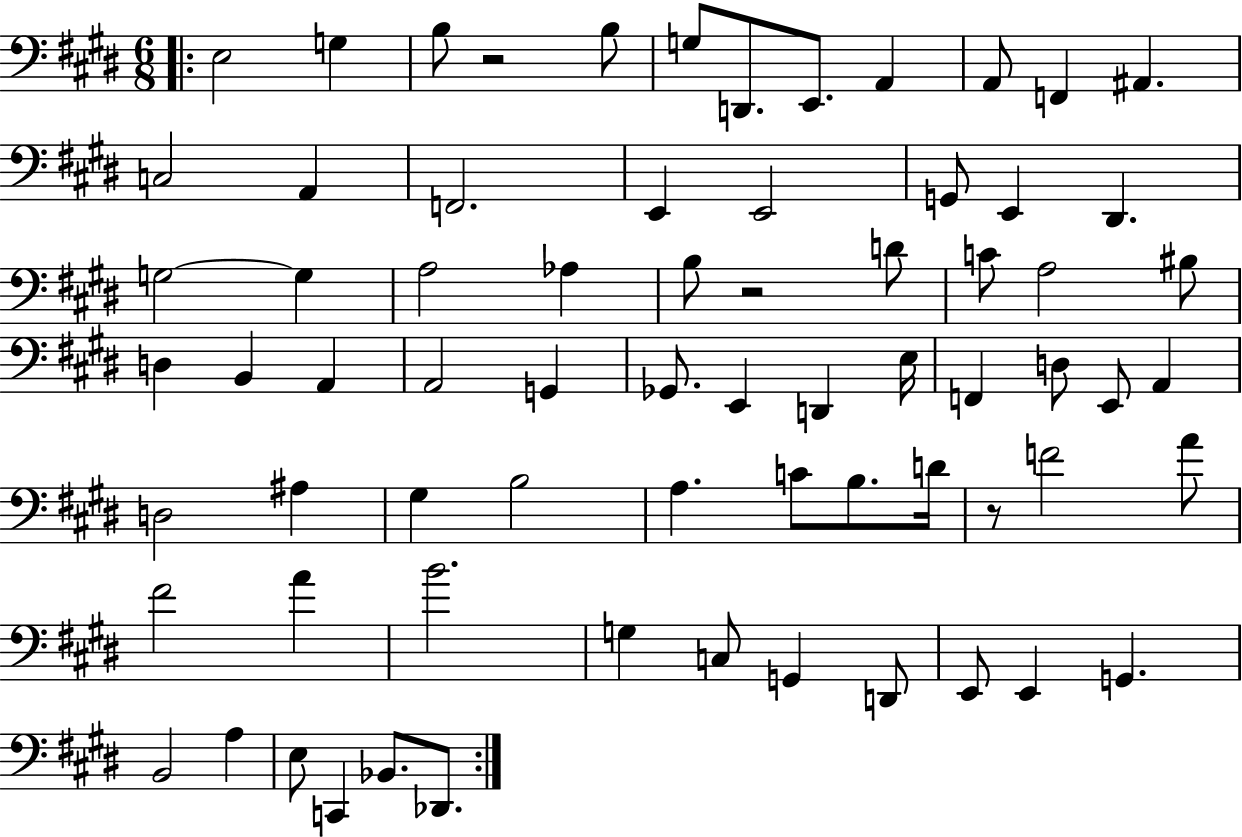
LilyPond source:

{
  \clef bass
  \numericTimeSignature
  \time 6/8
  \key e \major
  \repeat volta 2 { \bar ".|:" e2 g4 | b8 r2 b8 | g8 d,8. e,8. a,4 | a,8 f,4 ais,4. | \break c2 a,4 | f,2. | e,4 e,2 | g,8 e,4 dis,4. | \break g2~ g4 | a2 aes4 | b8 r2 d'8 | c'8 a2 bis8 | \break d4 b,4 a,4 | a,2 g,4 | ges,8. e,4 d,4 e16 | f,4 d8 e,8 a,4 | \break d2 ais4 | gis4 b2 | a4. c'8 b8. d'16 | r8 f'2 a'8 | \break fis'2 a'4 | b'2. | g4 c8 g,4 d,8 | e,8 e,4 g,4. | \break b,2 a4 | e8 c,4 bes,8. des,8. | }
}